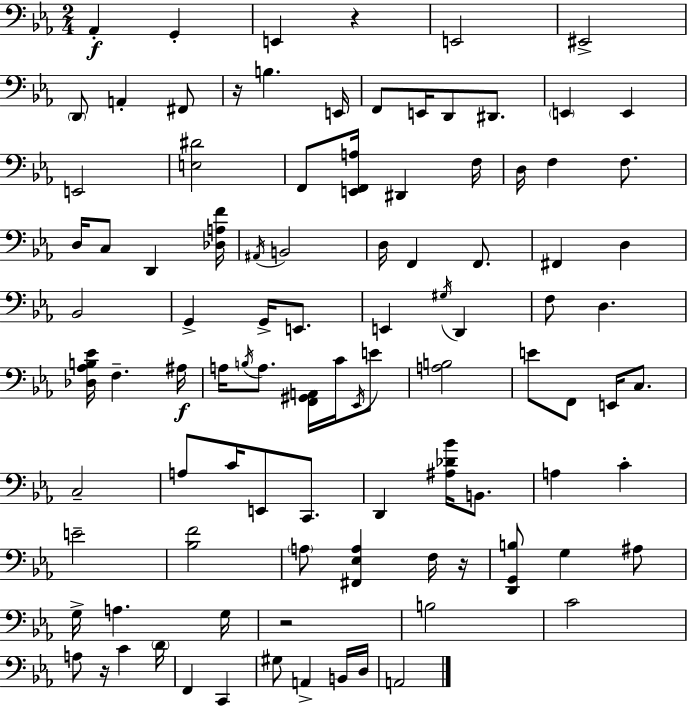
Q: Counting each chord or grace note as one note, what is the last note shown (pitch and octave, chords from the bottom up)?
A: A2